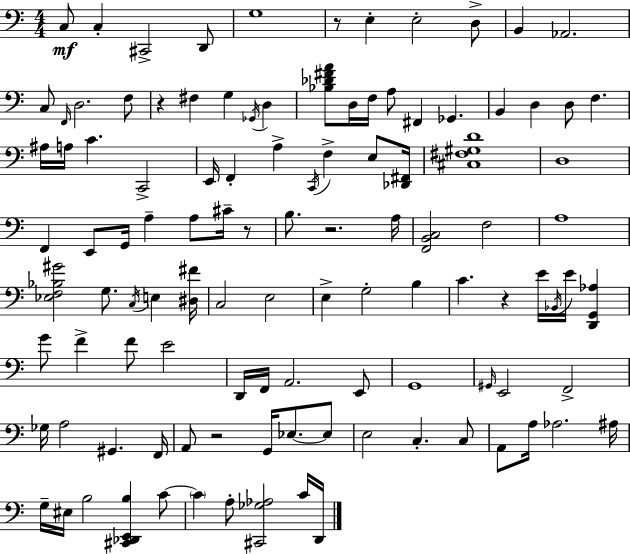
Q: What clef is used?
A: bass